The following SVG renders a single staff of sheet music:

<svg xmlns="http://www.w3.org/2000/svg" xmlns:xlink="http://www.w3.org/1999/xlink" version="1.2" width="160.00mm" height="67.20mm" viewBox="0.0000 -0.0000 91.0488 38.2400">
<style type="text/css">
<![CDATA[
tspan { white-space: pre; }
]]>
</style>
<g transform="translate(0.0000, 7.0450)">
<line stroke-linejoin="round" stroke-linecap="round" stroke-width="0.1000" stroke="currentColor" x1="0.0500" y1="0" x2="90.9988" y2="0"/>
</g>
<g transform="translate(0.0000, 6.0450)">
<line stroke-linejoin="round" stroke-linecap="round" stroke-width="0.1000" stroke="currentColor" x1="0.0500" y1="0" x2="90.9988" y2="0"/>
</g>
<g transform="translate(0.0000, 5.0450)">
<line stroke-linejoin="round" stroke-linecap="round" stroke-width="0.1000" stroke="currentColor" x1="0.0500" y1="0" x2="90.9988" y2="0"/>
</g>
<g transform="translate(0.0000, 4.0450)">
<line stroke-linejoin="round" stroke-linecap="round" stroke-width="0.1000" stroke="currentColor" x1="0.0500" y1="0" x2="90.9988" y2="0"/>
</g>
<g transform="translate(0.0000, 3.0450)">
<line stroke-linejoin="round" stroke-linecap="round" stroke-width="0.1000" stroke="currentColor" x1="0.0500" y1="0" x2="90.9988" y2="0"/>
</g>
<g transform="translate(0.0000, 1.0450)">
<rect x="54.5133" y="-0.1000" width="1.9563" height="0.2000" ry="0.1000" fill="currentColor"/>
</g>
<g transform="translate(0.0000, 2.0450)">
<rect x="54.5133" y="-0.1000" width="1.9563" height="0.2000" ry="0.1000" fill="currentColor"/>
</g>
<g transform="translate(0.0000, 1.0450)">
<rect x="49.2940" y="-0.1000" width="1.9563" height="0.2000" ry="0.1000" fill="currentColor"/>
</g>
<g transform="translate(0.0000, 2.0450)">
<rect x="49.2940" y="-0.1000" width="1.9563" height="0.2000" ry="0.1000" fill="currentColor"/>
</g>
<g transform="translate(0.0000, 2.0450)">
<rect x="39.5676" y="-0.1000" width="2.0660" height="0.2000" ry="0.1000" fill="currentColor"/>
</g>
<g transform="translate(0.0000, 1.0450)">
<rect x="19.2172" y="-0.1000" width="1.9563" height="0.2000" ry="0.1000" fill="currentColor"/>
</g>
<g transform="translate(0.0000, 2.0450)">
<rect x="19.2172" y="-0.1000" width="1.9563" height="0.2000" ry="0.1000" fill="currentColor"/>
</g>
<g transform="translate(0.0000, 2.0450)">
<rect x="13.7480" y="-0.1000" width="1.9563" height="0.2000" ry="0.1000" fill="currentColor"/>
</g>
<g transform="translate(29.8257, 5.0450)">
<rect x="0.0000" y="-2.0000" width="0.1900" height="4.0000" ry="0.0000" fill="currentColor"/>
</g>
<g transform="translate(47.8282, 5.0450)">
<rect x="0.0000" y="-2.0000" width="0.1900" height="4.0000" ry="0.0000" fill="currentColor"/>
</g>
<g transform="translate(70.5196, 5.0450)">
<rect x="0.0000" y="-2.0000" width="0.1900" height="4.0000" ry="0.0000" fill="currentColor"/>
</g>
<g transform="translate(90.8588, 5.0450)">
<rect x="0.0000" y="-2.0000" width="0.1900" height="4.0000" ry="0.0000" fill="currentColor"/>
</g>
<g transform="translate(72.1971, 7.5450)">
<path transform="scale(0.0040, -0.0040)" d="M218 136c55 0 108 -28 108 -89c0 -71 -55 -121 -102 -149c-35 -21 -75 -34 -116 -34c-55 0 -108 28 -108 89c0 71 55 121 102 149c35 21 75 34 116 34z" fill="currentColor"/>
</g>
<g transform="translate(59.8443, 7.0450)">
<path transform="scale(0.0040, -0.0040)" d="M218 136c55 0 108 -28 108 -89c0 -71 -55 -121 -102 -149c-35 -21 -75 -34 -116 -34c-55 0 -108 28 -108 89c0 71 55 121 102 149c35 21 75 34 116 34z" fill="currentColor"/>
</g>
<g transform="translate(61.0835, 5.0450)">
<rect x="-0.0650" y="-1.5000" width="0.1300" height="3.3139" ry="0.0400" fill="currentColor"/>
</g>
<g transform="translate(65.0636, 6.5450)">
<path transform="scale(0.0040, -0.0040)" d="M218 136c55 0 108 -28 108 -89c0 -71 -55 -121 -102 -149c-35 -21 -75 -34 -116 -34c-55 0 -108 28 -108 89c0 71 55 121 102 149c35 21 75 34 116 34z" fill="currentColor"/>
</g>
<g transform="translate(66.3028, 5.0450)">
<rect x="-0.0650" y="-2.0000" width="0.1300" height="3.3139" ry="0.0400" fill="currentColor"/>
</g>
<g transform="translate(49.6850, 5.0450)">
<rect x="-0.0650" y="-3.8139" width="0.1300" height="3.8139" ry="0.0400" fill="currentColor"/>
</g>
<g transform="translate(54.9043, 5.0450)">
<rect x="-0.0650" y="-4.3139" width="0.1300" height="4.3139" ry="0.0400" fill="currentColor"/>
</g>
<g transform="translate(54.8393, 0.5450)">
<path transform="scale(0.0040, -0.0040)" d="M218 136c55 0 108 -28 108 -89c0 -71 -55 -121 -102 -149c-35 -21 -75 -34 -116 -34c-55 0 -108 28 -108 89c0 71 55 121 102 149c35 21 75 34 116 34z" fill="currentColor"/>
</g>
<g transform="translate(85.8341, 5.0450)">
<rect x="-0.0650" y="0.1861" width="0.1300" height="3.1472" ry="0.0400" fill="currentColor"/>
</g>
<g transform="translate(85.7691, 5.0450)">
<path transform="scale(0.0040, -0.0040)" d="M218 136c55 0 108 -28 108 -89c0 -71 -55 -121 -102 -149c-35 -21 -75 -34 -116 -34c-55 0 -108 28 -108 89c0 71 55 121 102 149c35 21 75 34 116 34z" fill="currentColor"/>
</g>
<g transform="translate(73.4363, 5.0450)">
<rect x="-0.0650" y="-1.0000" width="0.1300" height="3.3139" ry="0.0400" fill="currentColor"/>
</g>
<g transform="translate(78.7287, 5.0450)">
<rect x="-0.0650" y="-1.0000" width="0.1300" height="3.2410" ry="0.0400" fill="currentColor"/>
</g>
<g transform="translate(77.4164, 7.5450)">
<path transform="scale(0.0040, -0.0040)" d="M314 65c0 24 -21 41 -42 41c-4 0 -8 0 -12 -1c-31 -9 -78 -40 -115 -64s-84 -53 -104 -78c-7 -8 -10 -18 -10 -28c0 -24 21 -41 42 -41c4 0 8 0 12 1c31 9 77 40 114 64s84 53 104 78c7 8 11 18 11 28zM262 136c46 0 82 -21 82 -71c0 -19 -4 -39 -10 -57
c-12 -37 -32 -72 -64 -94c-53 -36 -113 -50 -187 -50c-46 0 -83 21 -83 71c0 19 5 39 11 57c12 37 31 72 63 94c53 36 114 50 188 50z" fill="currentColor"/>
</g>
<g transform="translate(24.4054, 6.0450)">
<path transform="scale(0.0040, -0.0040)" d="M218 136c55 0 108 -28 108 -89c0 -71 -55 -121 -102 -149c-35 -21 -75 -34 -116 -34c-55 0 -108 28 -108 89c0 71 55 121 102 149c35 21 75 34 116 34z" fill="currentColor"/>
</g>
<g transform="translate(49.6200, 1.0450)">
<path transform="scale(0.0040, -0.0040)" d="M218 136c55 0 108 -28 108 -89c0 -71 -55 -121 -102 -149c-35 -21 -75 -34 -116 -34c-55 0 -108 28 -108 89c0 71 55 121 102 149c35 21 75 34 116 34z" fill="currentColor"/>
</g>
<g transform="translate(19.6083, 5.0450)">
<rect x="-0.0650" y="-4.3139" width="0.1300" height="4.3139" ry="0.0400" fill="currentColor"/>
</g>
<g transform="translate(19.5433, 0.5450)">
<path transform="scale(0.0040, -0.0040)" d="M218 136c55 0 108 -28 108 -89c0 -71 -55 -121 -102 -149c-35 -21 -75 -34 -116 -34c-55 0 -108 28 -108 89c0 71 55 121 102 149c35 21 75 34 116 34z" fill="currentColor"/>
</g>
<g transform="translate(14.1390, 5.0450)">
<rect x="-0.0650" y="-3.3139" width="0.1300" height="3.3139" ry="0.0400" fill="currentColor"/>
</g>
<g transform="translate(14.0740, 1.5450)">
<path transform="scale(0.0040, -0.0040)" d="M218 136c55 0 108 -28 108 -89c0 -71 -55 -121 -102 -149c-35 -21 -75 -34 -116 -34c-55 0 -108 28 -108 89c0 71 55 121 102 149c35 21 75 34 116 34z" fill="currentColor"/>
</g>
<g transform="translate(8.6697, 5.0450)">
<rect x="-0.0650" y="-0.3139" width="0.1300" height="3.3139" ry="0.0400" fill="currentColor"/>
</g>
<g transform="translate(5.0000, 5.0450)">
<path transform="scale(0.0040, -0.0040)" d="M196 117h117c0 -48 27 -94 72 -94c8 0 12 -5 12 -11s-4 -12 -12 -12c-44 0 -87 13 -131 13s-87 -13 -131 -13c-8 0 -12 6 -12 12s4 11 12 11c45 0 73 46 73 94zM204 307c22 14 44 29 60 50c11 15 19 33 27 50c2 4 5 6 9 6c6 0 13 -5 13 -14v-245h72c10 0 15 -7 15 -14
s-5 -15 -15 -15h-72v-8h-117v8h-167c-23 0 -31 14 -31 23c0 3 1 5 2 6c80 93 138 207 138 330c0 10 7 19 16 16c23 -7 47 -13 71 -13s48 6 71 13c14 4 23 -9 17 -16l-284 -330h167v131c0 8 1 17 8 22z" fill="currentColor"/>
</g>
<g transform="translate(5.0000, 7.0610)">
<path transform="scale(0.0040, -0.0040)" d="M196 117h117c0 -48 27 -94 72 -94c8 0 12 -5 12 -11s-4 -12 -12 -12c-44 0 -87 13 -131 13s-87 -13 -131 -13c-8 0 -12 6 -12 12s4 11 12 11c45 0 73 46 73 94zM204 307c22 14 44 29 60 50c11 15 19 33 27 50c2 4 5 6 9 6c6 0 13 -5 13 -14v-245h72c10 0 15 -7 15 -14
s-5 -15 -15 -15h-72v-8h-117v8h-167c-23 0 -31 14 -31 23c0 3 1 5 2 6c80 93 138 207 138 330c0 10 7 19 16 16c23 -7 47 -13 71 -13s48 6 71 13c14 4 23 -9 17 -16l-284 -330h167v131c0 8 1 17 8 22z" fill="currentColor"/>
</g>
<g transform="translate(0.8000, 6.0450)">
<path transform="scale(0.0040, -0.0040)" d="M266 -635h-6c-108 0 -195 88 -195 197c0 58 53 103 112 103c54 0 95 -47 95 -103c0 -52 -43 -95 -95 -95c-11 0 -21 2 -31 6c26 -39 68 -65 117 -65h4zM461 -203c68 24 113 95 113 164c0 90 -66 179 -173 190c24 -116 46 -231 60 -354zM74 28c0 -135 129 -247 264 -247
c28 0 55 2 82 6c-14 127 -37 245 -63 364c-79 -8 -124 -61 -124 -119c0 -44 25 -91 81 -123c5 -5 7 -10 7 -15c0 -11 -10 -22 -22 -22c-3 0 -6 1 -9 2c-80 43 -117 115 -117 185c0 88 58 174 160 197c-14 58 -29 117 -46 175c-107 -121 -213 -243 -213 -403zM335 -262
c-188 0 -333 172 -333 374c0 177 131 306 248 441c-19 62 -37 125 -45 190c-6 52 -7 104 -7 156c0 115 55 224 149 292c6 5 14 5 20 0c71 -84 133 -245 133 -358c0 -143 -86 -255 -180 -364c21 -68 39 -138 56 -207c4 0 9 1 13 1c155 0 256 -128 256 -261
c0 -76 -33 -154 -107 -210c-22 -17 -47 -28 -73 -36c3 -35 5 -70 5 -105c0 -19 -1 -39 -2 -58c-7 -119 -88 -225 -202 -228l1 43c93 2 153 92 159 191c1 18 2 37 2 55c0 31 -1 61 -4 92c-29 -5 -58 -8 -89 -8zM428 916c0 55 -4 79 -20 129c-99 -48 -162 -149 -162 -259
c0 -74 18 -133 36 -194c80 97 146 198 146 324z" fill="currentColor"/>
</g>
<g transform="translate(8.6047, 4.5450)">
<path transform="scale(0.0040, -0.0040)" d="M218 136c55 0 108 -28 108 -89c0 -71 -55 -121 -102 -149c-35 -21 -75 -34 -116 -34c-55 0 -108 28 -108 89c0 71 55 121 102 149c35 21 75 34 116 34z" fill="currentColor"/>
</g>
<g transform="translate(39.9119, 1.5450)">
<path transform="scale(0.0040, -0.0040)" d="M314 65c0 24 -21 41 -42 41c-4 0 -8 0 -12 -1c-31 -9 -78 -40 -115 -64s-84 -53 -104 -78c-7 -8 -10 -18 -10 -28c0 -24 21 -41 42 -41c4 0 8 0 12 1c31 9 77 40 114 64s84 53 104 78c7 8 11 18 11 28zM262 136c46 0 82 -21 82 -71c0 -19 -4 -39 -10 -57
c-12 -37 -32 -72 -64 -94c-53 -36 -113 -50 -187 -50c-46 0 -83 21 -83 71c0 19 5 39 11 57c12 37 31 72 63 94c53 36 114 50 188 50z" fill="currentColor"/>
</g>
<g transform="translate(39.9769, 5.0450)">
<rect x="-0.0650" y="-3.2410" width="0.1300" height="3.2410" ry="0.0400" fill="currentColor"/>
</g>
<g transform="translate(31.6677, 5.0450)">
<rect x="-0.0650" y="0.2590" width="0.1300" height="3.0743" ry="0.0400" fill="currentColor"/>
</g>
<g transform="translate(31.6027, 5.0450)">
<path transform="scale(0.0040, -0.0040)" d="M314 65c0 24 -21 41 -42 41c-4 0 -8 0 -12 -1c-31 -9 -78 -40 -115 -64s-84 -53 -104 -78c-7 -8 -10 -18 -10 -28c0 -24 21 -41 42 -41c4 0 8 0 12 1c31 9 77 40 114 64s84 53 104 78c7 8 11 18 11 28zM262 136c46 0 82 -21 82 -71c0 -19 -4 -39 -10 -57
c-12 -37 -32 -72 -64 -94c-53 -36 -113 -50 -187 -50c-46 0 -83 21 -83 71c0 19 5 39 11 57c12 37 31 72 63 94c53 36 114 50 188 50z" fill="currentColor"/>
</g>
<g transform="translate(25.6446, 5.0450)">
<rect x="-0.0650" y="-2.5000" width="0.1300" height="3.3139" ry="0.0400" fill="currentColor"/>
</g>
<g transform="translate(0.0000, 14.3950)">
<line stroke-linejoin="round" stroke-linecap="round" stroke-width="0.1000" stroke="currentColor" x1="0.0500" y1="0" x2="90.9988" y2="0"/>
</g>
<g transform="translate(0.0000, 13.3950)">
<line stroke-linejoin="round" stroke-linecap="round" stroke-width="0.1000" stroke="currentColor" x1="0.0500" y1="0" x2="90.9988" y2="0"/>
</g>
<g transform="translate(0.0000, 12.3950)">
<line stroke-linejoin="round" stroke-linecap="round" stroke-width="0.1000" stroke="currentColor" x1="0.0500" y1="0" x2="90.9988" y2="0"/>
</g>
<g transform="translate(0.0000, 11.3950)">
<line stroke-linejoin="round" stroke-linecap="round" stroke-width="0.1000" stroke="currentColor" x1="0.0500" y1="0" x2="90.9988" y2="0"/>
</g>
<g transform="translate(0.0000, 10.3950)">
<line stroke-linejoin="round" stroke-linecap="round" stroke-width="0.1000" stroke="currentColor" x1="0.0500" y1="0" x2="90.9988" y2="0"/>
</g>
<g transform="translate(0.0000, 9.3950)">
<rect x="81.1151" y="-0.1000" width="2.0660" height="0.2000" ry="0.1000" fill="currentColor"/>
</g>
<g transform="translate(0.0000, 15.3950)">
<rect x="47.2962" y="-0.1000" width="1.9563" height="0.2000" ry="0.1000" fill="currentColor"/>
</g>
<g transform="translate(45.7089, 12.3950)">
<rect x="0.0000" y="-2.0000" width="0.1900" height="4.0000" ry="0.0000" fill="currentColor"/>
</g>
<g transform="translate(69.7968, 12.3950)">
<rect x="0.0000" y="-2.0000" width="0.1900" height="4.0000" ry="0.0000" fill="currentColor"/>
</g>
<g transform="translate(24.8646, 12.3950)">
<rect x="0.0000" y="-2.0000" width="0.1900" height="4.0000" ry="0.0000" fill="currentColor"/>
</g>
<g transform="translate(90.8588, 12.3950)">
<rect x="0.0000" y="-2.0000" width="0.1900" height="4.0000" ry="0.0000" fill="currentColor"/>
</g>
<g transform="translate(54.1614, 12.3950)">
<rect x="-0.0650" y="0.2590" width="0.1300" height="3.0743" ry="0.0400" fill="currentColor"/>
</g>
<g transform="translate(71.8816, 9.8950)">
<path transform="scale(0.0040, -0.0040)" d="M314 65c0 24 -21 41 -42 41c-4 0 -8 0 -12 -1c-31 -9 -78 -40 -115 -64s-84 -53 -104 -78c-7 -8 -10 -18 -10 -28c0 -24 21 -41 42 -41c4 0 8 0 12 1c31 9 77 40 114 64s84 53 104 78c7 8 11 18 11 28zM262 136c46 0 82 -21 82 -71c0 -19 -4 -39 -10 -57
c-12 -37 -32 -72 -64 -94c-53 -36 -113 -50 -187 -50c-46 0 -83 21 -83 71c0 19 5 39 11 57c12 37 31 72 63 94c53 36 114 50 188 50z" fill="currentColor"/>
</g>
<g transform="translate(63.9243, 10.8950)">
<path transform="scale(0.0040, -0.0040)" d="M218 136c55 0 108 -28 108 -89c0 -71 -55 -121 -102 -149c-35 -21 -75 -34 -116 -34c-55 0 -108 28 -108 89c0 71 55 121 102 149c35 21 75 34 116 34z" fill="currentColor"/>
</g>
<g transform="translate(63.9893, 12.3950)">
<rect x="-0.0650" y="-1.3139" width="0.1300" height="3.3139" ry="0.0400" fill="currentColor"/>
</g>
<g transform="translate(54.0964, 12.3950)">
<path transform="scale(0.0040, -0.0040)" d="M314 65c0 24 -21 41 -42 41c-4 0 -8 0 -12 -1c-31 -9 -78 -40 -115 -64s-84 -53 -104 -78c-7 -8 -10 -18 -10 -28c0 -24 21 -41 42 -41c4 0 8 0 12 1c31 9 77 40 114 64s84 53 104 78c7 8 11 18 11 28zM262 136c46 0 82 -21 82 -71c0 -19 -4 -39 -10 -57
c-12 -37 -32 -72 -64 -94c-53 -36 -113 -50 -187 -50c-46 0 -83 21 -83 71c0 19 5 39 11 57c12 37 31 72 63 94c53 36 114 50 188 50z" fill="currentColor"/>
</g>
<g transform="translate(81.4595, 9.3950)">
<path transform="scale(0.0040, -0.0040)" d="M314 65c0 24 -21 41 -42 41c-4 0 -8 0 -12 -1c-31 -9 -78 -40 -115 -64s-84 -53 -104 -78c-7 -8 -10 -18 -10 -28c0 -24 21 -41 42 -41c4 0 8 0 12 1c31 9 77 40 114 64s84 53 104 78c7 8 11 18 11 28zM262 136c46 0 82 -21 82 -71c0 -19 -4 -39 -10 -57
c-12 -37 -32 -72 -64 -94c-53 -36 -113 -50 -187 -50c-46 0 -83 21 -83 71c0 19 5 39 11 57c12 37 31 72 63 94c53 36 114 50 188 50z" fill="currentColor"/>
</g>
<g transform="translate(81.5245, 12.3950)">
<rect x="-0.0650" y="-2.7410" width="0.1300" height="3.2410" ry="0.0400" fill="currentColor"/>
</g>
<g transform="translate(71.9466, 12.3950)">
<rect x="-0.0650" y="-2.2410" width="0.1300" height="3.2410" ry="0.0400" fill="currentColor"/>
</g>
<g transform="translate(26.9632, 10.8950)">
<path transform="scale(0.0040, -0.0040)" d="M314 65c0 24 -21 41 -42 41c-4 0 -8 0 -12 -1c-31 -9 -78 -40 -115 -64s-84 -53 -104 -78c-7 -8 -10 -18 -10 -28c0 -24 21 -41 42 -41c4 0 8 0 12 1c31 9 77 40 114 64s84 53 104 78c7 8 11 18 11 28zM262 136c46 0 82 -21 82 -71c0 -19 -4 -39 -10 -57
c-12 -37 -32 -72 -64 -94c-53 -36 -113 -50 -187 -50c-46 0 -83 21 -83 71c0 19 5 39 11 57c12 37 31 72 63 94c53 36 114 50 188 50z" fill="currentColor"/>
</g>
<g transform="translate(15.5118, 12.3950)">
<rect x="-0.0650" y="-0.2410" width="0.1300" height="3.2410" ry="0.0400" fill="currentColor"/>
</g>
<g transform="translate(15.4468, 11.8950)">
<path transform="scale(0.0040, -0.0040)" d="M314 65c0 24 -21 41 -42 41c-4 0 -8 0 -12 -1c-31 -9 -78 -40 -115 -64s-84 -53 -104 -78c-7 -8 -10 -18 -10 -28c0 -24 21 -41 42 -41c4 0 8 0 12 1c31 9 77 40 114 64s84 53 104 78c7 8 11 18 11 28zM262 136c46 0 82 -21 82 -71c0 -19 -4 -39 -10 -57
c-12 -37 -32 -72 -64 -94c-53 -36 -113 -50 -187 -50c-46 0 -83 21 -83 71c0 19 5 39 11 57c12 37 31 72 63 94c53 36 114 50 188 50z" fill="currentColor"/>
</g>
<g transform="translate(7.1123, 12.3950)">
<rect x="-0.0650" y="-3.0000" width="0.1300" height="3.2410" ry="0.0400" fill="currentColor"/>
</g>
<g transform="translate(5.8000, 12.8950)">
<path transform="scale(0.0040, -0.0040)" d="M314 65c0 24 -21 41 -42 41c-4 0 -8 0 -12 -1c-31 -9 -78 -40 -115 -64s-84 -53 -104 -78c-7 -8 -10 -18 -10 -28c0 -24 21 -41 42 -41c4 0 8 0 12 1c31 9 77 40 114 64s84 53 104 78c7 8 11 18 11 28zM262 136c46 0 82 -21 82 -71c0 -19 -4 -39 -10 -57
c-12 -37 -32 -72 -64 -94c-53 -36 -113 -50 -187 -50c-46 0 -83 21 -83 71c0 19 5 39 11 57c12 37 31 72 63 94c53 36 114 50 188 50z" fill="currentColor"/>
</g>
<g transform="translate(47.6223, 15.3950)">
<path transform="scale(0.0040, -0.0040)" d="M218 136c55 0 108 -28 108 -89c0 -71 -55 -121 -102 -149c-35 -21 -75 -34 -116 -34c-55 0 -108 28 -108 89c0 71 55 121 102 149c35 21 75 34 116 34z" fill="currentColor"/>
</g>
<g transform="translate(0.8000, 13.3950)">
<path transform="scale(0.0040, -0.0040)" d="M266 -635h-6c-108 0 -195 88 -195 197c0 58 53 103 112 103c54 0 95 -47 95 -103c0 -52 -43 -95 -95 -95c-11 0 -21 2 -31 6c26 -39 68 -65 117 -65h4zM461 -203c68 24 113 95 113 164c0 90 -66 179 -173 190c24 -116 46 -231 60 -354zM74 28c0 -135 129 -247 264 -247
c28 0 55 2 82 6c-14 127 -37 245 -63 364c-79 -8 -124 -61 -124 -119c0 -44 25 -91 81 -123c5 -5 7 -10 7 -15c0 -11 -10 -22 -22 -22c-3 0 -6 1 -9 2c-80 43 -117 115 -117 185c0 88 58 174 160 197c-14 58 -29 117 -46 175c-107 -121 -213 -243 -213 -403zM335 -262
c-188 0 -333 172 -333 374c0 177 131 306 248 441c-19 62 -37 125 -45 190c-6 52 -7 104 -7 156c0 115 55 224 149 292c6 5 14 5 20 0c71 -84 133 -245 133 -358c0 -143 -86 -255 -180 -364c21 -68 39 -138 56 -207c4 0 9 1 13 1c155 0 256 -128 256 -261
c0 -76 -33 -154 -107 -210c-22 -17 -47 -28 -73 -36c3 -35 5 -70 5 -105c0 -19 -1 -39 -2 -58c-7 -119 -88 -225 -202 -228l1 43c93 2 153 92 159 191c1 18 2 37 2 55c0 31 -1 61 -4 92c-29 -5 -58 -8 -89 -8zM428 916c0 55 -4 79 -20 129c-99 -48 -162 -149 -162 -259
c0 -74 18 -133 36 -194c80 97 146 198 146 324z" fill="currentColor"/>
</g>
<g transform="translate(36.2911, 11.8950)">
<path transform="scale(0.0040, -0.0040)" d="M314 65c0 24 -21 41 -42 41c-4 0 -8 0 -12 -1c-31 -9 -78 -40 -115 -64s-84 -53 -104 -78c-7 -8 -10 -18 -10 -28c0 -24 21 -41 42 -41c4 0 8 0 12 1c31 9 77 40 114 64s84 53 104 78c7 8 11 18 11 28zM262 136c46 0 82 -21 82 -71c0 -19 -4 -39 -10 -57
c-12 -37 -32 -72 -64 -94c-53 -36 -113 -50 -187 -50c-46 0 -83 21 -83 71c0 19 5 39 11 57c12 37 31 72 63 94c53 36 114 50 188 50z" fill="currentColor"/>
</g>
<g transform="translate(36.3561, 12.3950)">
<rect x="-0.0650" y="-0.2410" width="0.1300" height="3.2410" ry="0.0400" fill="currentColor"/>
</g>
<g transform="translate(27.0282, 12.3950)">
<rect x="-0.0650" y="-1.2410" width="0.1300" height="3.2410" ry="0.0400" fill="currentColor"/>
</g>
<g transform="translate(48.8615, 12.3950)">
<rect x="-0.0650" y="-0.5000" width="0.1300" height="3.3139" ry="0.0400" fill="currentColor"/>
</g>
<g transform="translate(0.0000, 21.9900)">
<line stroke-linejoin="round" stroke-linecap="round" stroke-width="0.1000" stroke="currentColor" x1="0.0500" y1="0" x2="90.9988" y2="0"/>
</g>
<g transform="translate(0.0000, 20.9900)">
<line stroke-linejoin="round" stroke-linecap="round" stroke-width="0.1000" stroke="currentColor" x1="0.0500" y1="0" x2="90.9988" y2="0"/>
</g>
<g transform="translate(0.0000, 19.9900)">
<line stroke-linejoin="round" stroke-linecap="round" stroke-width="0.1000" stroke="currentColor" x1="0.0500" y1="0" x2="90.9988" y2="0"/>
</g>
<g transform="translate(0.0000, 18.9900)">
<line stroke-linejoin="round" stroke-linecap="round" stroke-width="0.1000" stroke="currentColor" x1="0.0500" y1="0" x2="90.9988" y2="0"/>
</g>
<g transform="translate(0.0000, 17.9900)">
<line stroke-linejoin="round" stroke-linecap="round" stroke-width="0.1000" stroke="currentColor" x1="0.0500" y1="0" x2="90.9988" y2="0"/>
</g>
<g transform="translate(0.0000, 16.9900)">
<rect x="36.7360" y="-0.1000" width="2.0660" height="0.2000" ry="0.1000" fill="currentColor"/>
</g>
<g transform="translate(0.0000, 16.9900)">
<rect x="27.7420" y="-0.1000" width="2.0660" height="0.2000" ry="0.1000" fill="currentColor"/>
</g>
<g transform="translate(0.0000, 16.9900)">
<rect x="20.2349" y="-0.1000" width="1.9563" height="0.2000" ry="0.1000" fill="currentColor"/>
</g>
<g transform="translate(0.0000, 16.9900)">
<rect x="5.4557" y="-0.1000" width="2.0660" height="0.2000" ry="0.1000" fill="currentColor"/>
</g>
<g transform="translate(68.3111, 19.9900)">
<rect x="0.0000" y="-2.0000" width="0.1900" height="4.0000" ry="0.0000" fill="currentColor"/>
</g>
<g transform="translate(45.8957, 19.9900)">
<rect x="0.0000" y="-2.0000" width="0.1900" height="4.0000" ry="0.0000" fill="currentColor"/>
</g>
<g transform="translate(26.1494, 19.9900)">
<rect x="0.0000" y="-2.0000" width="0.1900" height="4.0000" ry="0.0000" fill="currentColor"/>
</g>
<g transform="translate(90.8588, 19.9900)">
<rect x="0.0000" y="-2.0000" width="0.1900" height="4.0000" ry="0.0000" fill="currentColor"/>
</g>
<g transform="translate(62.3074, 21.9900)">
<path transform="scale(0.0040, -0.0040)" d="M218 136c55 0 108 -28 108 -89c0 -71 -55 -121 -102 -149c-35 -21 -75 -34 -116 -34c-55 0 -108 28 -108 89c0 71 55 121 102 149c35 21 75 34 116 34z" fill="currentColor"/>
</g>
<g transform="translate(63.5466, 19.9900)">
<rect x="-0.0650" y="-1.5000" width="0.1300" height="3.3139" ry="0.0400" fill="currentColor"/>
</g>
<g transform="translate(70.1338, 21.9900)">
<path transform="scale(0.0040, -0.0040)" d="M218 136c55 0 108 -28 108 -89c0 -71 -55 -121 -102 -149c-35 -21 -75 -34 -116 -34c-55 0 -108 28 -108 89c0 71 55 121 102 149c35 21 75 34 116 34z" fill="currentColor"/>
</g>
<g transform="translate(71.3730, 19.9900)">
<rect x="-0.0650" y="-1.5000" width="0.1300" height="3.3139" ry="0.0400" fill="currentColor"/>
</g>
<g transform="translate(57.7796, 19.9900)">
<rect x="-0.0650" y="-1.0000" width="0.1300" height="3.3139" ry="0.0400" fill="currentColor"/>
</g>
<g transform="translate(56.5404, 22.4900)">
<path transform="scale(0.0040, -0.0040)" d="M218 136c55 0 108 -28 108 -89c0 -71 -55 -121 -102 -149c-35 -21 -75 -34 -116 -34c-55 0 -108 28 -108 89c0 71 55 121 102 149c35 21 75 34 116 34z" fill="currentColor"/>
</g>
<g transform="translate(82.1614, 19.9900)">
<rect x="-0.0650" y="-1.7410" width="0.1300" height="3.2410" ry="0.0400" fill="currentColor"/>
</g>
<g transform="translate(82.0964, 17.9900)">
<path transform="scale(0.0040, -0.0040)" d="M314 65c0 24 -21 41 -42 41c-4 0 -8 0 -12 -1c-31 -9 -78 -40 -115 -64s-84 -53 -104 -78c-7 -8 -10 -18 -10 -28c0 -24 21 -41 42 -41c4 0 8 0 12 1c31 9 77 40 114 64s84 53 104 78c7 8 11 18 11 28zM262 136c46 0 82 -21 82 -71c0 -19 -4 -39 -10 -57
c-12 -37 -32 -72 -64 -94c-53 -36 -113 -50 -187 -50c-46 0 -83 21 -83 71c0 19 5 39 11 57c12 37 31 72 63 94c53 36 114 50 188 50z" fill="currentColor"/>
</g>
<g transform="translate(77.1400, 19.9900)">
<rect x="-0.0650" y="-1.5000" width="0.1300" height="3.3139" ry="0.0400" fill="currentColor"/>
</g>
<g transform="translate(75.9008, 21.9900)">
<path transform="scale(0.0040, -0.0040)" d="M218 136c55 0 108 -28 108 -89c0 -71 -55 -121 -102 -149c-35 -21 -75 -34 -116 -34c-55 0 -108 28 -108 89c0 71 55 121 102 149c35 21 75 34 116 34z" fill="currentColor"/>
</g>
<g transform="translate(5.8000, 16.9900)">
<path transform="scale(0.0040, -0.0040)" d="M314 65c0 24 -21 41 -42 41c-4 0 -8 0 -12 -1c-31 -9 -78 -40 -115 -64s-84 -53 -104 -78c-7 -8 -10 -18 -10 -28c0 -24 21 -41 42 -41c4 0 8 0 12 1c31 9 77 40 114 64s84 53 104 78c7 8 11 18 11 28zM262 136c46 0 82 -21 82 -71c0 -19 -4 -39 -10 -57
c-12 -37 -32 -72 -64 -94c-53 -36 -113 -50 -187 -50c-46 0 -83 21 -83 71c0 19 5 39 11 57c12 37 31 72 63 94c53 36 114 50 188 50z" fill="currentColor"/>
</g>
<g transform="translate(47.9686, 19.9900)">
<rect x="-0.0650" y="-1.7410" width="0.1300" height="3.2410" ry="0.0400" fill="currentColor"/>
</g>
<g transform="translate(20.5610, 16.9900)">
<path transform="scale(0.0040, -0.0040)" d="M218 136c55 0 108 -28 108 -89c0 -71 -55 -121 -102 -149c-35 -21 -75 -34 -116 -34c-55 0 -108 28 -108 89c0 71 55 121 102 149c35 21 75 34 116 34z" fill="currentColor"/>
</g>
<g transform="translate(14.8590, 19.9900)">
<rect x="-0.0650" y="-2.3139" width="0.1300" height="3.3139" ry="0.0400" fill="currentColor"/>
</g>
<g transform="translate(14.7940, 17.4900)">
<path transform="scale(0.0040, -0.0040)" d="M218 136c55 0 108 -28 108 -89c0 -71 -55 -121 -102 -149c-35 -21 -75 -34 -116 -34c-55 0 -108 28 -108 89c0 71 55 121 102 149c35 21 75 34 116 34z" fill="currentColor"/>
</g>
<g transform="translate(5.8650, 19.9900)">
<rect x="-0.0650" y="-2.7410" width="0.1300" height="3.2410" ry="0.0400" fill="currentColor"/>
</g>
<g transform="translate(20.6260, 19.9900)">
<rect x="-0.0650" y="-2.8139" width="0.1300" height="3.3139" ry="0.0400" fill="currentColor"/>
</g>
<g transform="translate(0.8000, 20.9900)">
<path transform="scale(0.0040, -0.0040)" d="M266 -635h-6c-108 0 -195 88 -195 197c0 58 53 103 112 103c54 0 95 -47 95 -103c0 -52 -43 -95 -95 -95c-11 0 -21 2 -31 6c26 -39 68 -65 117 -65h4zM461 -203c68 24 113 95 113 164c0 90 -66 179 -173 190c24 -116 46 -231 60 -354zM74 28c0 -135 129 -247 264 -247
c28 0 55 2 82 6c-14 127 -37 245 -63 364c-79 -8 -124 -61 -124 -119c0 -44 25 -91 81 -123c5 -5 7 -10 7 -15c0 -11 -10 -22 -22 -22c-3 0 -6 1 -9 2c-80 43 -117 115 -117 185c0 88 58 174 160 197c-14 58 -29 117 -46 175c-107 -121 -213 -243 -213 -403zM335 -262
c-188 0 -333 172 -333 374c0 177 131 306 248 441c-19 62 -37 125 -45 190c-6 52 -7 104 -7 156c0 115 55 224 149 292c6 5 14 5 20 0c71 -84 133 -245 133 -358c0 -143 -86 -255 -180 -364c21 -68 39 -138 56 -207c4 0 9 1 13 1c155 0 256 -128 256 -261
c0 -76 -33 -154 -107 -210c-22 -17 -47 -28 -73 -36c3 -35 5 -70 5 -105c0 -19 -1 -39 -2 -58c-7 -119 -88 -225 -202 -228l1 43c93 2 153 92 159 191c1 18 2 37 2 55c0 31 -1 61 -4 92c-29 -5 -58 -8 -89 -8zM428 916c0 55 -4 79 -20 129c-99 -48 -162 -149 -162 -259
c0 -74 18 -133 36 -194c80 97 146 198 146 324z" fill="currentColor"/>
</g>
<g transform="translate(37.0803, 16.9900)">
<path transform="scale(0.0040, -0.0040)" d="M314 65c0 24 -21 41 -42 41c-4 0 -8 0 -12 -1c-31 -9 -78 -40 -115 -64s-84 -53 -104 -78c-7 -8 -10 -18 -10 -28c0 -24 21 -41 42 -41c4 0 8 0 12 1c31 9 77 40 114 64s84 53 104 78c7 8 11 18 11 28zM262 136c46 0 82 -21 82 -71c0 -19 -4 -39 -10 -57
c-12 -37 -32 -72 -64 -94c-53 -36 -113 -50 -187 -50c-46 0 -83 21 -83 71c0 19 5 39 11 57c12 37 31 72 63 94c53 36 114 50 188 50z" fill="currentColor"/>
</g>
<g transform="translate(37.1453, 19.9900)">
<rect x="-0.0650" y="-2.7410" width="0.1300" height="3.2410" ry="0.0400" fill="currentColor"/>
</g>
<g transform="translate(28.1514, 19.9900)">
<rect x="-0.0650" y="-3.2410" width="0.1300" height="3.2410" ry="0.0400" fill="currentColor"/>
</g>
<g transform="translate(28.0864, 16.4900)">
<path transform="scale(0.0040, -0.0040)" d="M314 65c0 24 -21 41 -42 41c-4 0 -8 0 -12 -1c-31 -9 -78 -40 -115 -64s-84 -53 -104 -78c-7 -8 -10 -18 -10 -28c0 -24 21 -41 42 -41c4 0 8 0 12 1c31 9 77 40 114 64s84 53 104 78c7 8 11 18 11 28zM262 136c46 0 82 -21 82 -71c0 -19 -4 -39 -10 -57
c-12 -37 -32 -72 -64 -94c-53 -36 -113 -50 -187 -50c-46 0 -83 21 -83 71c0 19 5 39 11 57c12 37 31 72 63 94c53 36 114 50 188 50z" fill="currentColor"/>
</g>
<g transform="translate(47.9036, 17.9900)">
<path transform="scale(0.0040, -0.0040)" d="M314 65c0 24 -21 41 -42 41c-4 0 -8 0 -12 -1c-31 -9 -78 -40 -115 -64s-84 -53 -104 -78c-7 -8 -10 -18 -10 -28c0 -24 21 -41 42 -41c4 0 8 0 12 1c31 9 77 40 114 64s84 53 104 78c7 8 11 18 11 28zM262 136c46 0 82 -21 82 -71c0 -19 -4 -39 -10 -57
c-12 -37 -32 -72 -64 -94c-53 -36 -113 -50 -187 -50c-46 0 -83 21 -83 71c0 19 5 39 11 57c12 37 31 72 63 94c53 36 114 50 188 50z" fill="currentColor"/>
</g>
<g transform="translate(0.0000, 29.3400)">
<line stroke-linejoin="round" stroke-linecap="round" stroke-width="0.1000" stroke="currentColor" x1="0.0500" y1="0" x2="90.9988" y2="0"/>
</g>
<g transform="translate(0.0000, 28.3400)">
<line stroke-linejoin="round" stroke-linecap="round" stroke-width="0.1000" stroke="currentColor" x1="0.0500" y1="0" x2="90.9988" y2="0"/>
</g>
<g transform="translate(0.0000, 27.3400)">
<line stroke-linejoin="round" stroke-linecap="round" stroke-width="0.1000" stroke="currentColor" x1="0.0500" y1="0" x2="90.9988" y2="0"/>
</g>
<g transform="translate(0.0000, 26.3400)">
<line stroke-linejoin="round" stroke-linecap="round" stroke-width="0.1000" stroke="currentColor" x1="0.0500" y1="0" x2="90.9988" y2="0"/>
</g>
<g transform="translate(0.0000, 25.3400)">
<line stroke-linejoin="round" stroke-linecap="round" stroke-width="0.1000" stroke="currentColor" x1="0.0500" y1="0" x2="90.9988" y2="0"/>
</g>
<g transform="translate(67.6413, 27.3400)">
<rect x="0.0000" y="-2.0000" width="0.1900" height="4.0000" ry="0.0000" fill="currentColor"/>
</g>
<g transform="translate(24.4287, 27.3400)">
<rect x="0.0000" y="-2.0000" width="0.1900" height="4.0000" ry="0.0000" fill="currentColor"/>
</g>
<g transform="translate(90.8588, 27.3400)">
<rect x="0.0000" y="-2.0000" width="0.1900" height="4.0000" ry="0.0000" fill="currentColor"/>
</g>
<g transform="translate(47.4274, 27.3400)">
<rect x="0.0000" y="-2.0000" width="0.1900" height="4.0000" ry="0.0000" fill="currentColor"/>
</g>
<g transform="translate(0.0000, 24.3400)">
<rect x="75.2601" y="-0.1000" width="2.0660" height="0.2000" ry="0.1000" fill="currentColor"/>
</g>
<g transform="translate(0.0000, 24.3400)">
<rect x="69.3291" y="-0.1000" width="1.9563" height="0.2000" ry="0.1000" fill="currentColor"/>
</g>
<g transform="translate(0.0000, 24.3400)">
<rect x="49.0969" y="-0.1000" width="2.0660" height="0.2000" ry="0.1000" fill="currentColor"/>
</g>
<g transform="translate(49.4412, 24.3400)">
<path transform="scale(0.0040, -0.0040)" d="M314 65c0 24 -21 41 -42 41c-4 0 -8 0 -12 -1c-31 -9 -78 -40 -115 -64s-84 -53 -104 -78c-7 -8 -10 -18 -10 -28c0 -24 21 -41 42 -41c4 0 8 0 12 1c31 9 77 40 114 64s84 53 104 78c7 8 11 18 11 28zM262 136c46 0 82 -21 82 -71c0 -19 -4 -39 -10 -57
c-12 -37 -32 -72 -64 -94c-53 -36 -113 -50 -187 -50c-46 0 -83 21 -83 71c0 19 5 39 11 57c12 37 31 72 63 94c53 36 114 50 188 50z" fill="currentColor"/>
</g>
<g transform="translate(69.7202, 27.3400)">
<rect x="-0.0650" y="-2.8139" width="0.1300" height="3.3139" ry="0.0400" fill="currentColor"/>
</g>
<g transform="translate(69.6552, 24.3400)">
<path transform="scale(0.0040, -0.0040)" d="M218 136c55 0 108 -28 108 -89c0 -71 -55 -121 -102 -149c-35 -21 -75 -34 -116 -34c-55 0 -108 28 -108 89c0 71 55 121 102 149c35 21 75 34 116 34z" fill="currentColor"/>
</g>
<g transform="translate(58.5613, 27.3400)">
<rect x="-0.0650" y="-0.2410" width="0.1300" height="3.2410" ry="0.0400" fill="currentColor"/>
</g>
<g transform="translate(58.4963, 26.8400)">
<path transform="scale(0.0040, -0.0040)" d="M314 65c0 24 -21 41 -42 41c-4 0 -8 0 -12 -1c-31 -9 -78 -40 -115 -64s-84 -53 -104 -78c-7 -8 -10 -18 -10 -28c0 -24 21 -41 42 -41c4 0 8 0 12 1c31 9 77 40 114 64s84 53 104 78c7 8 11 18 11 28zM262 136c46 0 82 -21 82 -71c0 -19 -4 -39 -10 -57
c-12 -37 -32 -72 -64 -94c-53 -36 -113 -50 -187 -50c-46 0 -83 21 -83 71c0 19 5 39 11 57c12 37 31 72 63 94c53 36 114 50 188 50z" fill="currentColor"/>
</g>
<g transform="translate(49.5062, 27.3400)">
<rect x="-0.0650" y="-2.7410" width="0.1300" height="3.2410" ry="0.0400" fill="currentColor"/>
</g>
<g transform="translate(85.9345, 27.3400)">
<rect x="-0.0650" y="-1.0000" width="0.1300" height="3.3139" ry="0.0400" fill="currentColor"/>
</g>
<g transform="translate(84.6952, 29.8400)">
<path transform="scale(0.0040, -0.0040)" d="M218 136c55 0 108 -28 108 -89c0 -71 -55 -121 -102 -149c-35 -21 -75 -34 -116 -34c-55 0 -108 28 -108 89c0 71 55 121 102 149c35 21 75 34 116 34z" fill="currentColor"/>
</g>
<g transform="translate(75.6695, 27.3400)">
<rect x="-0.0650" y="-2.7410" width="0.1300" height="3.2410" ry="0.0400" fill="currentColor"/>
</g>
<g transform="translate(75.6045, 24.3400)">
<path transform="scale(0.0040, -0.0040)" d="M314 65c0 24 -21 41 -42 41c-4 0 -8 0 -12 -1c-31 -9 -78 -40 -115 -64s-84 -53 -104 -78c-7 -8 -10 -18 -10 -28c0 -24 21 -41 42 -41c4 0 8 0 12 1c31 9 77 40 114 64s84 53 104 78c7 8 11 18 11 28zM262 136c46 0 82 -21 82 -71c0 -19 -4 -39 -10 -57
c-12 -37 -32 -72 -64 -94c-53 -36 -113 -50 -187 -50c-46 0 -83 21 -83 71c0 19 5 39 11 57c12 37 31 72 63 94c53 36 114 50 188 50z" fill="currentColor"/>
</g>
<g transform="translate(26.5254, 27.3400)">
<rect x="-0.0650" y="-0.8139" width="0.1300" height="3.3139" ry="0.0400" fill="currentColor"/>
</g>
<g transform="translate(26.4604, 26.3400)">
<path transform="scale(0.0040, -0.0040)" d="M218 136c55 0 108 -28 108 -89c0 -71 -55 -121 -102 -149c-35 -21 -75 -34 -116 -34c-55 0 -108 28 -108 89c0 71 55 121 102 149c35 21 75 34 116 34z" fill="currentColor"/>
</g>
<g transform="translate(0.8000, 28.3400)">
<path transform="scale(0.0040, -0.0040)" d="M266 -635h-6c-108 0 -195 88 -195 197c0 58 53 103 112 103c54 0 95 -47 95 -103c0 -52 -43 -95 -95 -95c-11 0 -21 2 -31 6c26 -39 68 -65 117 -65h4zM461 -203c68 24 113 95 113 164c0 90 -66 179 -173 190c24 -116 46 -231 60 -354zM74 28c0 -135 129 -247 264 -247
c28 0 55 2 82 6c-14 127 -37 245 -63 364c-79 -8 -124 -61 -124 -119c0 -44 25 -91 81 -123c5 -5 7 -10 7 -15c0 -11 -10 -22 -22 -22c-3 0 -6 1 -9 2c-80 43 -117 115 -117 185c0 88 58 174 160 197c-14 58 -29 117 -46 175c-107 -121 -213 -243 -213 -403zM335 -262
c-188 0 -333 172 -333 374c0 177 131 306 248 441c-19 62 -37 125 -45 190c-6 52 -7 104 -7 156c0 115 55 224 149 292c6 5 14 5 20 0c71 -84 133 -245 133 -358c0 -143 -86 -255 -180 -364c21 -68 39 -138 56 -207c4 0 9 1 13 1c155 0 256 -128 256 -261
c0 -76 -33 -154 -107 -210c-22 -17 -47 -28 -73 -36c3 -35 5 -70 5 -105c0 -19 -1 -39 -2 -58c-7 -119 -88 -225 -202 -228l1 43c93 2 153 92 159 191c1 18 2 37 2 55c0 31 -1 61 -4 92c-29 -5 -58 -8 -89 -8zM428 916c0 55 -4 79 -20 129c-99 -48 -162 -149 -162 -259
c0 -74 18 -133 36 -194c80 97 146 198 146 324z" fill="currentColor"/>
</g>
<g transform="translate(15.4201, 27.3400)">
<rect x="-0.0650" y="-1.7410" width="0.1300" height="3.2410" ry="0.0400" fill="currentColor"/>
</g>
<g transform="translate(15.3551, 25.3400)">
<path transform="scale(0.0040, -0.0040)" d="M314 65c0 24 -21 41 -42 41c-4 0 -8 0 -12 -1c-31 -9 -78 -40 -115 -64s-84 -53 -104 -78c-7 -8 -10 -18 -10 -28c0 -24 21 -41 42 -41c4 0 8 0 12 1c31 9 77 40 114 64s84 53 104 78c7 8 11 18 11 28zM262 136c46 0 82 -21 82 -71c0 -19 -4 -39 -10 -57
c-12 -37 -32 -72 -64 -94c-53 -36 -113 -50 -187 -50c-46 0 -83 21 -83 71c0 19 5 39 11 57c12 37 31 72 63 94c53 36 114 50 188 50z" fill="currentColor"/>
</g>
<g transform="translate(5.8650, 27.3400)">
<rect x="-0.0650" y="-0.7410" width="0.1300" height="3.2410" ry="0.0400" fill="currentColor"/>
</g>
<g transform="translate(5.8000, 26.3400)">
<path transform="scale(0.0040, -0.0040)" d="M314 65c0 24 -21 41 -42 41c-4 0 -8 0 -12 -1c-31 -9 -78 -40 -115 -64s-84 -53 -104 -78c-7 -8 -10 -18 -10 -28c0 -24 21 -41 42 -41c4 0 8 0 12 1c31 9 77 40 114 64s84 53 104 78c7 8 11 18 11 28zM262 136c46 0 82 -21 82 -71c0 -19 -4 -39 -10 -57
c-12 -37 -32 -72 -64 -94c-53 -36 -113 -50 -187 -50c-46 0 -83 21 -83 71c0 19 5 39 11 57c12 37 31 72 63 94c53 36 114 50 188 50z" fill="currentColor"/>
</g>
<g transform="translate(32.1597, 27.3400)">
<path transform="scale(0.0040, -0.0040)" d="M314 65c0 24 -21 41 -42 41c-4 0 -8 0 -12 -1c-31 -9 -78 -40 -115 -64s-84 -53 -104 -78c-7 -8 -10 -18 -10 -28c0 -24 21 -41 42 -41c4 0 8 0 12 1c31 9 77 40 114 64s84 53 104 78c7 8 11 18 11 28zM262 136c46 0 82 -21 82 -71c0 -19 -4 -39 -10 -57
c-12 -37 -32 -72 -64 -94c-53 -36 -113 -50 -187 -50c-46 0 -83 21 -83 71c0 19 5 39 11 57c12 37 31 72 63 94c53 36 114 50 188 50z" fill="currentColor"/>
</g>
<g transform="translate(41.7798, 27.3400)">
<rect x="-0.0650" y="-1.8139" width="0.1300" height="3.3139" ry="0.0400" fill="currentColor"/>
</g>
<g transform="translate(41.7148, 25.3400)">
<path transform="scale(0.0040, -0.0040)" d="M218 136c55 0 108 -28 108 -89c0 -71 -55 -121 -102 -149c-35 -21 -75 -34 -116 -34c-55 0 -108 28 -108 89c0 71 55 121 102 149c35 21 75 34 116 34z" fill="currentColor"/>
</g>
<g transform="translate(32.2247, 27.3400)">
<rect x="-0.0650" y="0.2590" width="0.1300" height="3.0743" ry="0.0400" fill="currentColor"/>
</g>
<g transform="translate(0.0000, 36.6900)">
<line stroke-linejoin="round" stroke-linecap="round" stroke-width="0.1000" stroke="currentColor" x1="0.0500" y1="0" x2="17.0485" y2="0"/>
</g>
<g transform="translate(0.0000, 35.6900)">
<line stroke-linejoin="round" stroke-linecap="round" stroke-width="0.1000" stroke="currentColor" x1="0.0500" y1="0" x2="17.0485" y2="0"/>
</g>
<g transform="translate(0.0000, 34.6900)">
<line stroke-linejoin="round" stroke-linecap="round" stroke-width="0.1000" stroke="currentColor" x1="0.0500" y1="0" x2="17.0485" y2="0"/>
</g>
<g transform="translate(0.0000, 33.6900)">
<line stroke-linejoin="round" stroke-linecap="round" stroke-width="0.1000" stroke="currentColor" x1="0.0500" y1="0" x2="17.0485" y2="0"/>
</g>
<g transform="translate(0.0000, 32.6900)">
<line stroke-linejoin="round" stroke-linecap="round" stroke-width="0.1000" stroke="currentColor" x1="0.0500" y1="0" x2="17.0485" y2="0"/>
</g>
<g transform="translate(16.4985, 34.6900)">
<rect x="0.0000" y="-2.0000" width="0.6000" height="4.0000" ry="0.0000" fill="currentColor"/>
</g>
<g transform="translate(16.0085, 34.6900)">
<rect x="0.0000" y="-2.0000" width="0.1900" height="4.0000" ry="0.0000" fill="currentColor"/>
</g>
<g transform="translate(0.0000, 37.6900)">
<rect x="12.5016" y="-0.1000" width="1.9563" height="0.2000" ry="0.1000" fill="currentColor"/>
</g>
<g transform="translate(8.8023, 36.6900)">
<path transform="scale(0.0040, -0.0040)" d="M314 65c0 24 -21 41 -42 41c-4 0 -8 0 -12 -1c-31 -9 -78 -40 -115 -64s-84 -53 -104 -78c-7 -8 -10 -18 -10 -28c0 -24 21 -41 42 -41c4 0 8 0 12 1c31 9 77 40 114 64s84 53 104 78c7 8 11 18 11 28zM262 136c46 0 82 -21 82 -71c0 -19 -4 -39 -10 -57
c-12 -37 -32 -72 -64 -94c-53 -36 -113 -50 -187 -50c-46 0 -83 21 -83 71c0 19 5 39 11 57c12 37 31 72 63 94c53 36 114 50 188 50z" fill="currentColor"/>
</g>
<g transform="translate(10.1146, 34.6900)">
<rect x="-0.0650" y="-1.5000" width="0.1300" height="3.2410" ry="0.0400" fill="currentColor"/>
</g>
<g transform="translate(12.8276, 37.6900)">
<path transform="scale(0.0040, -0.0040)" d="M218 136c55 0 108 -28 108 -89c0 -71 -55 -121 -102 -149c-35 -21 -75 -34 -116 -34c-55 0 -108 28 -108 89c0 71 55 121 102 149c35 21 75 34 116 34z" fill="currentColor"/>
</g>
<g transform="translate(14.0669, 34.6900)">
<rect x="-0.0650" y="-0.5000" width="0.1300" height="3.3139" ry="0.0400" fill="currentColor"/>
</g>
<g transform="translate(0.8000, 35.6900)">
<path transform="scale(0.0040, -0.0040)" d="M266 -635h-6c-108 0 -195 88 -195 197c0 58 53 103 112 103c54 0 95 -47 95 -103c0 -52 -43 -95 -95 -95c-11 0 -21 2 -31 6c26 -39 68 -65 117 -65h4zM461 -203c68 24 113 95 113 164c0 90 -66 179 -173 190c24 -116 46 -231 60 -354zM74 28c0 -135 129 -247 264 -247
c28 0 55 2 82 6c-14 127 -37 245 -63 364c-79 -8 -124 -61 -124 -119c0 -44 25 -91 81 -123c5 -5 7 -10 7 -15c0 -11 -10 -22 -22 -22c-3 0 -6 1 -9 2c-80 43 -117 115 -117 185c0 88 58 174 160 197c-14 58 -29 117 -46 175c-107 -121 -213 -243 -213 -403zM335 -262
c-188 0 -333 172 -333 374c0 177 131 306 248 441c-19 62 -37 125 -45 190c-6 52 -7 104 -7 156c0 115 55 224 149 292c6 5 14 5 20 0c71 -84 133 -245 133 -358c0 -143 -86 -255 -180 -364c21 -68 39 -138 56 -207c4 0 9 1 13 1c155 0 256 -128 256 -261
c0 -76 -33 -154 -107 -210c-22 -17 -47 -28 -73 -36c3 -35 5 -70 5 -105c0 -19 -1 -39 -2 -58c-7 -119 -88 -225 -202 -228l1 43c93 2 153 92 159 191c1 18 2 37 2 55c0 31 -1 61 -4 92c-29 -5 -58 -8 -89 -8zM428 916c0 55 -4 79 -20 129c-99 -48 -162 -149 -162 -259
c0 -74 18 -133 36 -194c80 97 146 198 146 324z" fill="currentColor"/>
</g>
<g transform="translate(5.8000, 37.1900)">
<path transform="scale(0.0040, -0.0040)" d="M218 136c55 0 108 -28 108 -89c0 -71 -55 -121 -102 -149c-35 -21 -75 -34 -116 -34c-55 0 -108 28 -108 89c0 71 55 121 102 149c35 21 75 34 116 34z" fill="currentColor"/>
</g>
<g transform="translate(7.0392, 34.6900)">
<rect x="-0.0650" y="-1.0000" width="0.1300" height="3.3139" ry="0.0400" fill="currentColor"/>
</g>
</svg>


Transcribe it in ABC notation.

X:1
T:
M:4/4
L:1/8
K:C
c2 b2 d'2 G2 | B4 b4 | c'2 d'2 E2 F2 | D2 D4 B2 |
A4 c4 | e4 c4 | C2 B4 e2 | g4 a4 |
a4 g2 a2 | b4 a4 | f4 D2 E2 | E2 E2 f4 |
d4 f4 | d2 B4 f2 | a4 c4 | a2 a4 D2 |
D2 E4 C2 |]